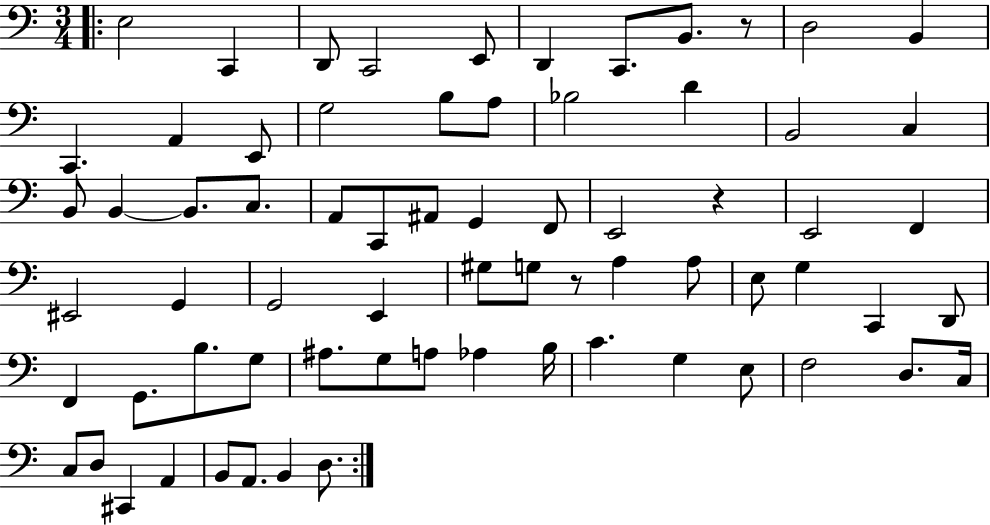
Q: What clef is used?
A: bass